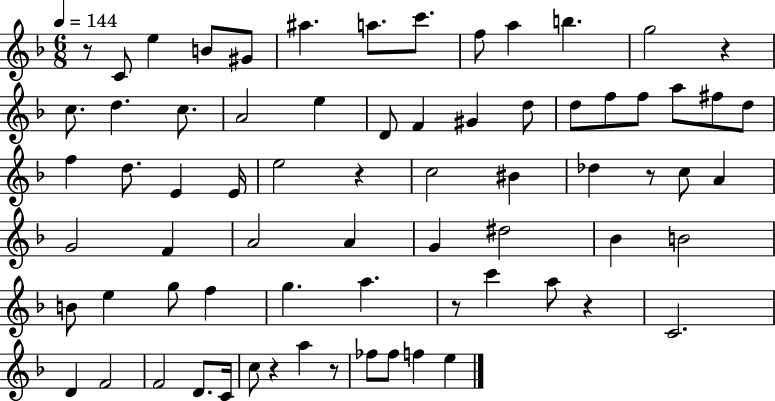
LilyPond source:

{
  \clef treble
  \numericTimeSignature
  \time 6/8
  \key f \major
  \tempo 4 = 144
  r8 c'8 e''4 b'8 gis'8 | ais''4. a''8. c'''8. | f''8 a''4 b''4. | g''2 r4 | \break c''8. d''4. c''8. | a'2 e''4 | d'8 f'4 gis'4 d''8 | d''8 f''8 f''8 a''8 fis''8 d''8 | \break f''4 d''8. e'4 e'16 | e''2 r4 | c''2 bis'4 | des''4 r8 c''8 a'4 | \break g'2 f'4 | a'2 a'4 | g'4 dis''2 | bes'4 b'2 | \break b'8 e''4 g''8 f''4 | g''4. a''4. | r8 c'''4 a''8 r4 | c'2. | \break d'4 f'2 | f'2 d'8. c'16 | c''8 r4 a''4 r8 | fes''8 fes''8 f''4 e''4 | \break \bar "|."
}